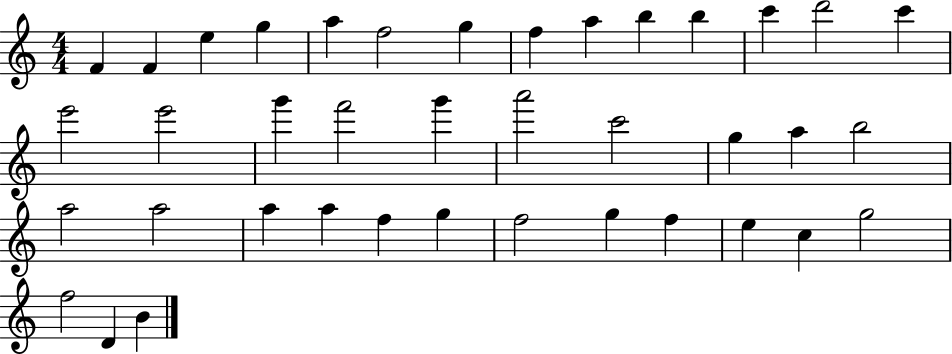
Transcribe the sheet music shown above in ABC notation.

X:1
T:
M:4/4
L:1/8
K:C
F2 F2 e2 g2 | a2 f4 g2 | f2 a2 b2 b2 | c'2 d'4 c'2 |
e'4 e'4 | g'2 f'4 g'2 | a'4 c'4 | g2 a2 b4 |
a4 a4 | a2 a2 f2 g2 | f4 g2 f2 | e2 c2 g4 |
f4 D2 B2 |]